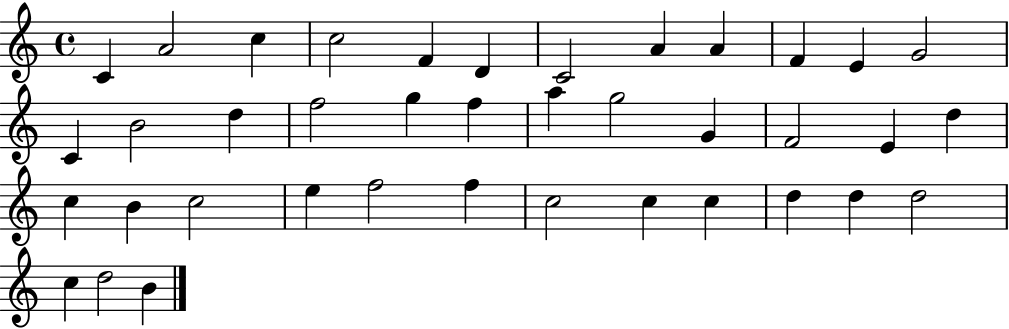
{
  \clef treble
  \time 4/4
  \defaultTimeSignature
  \key c \major
  c'4 a'2 c''4 | c''2 f'4 d'4 | c'2 a'4 a'4 | f'4 e'4 g'2 | \break c'4 b'2 d''4 | f''2 g''4 f''4 | a''4 g''2 g'4 | f'2 e'4 d''4 | \break c''4 b'4 c''2 | e''4 f''2 f''4 | c''2 c''4 c''4 | d''4 d''4 d''2 | \break c''4 d''2 b'4 | \bar "|."
}